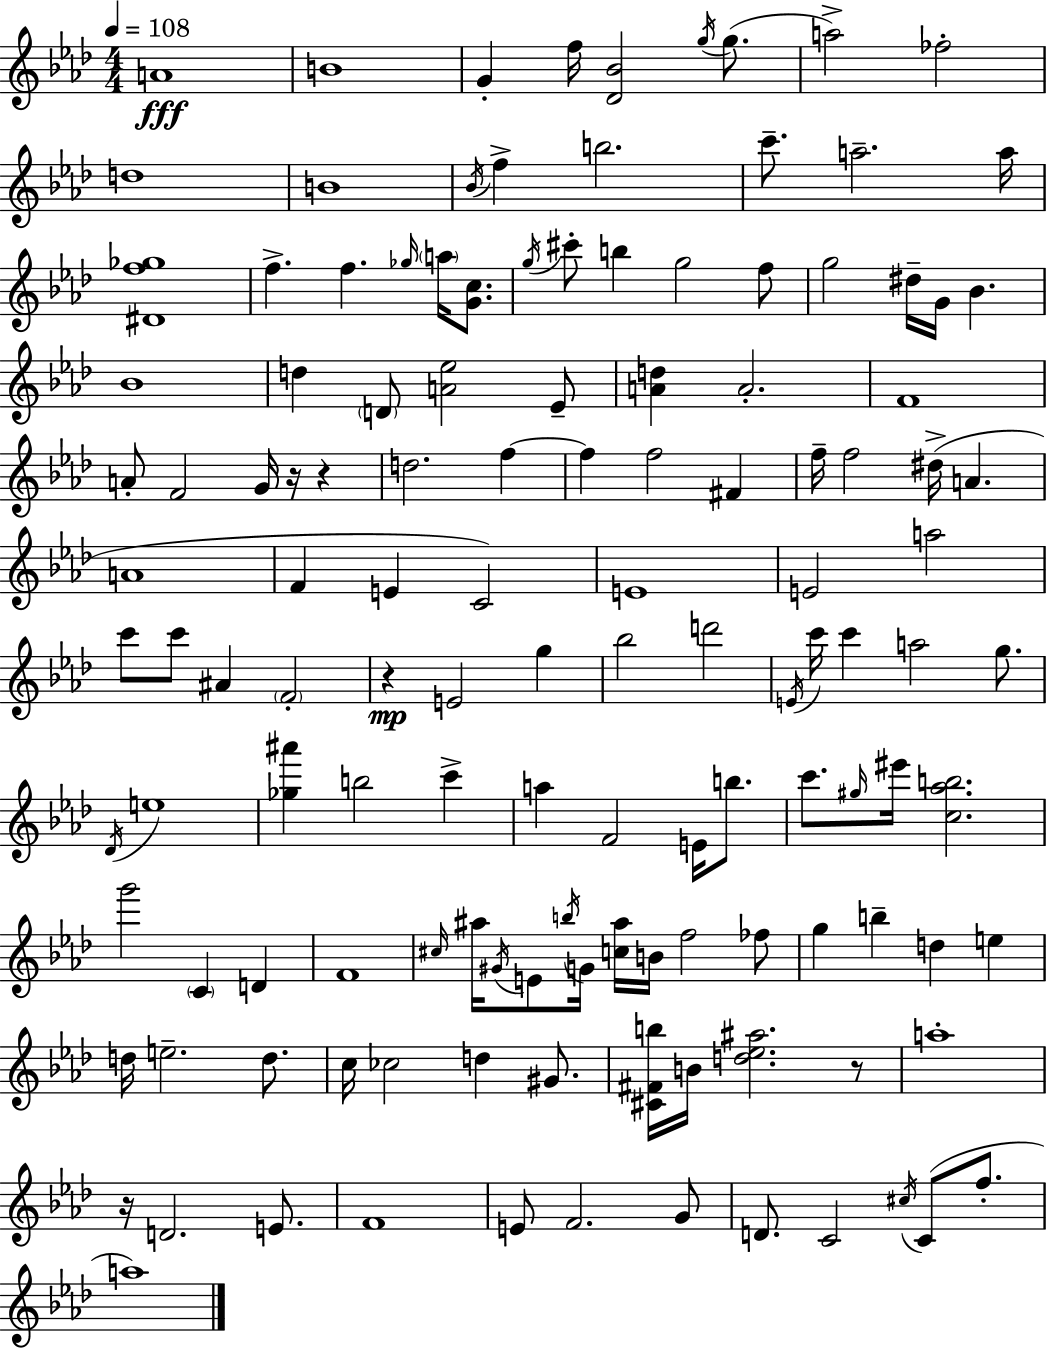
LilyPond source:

{
  \clef treble
  \numericTimeSignature
  \time 4/4
  \key aes \major
  \tempo 4 = 108
  a'1\fff | b'1 | g'4-. f''16 <des' bes'>2 \acciaccatura { g''16 }( g''8. | a''2->) fes''2-. | \break d''1 | b'1 | \acciaccatura { bes'16 } f''4-> b''2. | c'''8.-- a''2.-- a''16 | \break <dis' f'' ges''>1 | f''4.-> f''4. \grace { ges''16 } \parenthesize a''16 <g' c''>8. | \acciaccatura { g''16 } cis'''8-. b''4 g''2 f''8 | g''2 dis''16-- g'16 bes'4. | \break bes'1 | d''4 \parenthesize d'8 <a' ees''>2 ees'8-- | <a' d''>4 a'2.-. | f'1 | \break a'8-. f'2 g'16 r16 r4 | d''2. f''4~ | f''4 f''2 fis'4 | f''16-- f''2 dis''16->( a'4. | \break a'1 | f'4 e'4 c'2) | e'1 | e'2 a''2 | \break c'''8 c'''8 ais'4 \parenthesize f'2-. | r4\mp e'2 g''4 | bes''2 d'''2 | \acciaccatura { e'16 } c'''16 c'''4 a''2 g''8. | \break \acciaccatura { des'16 } e''1 | <ges'' ais'''>4 b''2 c'''4-> | a''4 f'2 e'16 b''8. | c'''8. \grace { gis''16 } eis'''16 <c'' aes'' b''>2. | \break g'''2 \parenthesize c'4 d'4 | f'1 | \grace { cis''16 } ais''16 \acciaccatura { gis'16 } e'8 \acciaccatura { b''16 } g'16 <c'' ais''>16 b'16 f''2 fes''8 | g''4 b''4-- d''4 e''4 | \break d''16 e''2.-- d''8. | c''16 ces''2 d''4 gis'8. | <cis' fis' b''>16 b'16 <d'' ees'' ais''>2. r8 | a''1-. | \break r16 d'2. e'8. | f'1 | e'8 f'2. g'8 | d'8. c'2 \acciaccatura { cis''16 }( c'8 f''8.-. | \break a''1) | \bar "|."
}